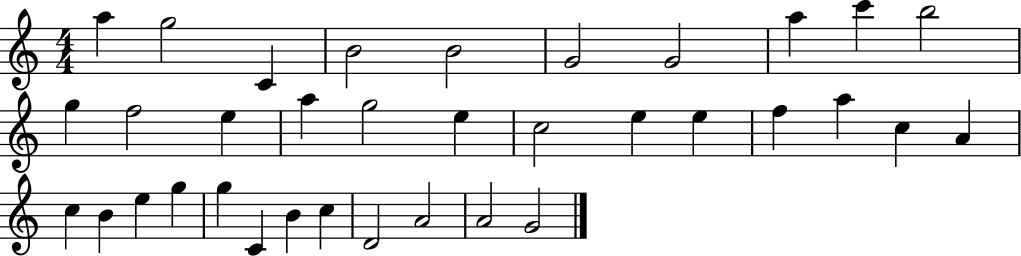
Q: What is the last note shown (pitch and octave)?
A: G4